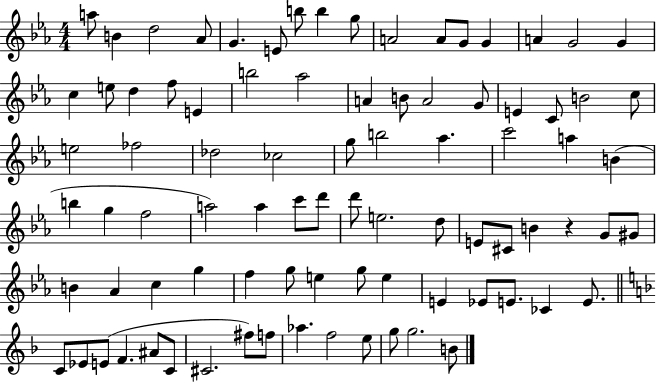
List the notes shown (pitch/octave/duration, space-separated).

A5/e B4/q D5/h Ab4/e G4/q. E4/e B5/e B5/q G5/e A4/h A4/e G4/e G4/q A4/q G4/h G4/q C5/q E5/e D5/q F5/e E4/q B5/h Ab5/h A4/q B4/e A4/h G4/e E4/q C4/e B4/h C5/e E5/h Fb5/h Db5/h Cb5/h G5/e B5/h Ab5/q. C6/h A5/q B4/q B5/q G5/q F5/h A5/h A5/q C6/e D6/e D6/e E5/h. D5/e E4/e C#4/e B4/q R/q G4/e G#4/e B4/q Ab4/q C5/q G5/q F5/q G5/e E5/q G5/e E5/q E4/q Eb4/e E4/e. Cb4/q E4/e. C4/e Eb4/e E4/e F4/q. A#4/e C4/e C#4/h. F#5/e F5/e Ab5/q. F5/h E5/e G5/e G5/h. B4/e